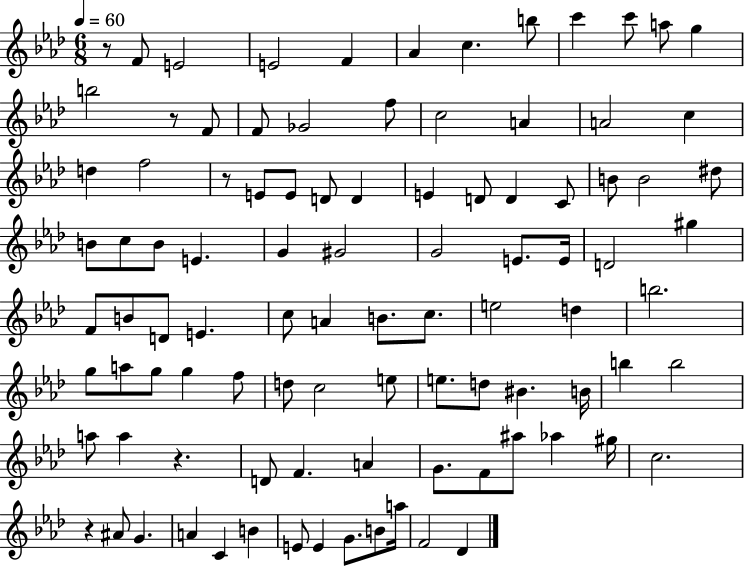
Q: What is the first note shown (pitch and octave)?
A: F4